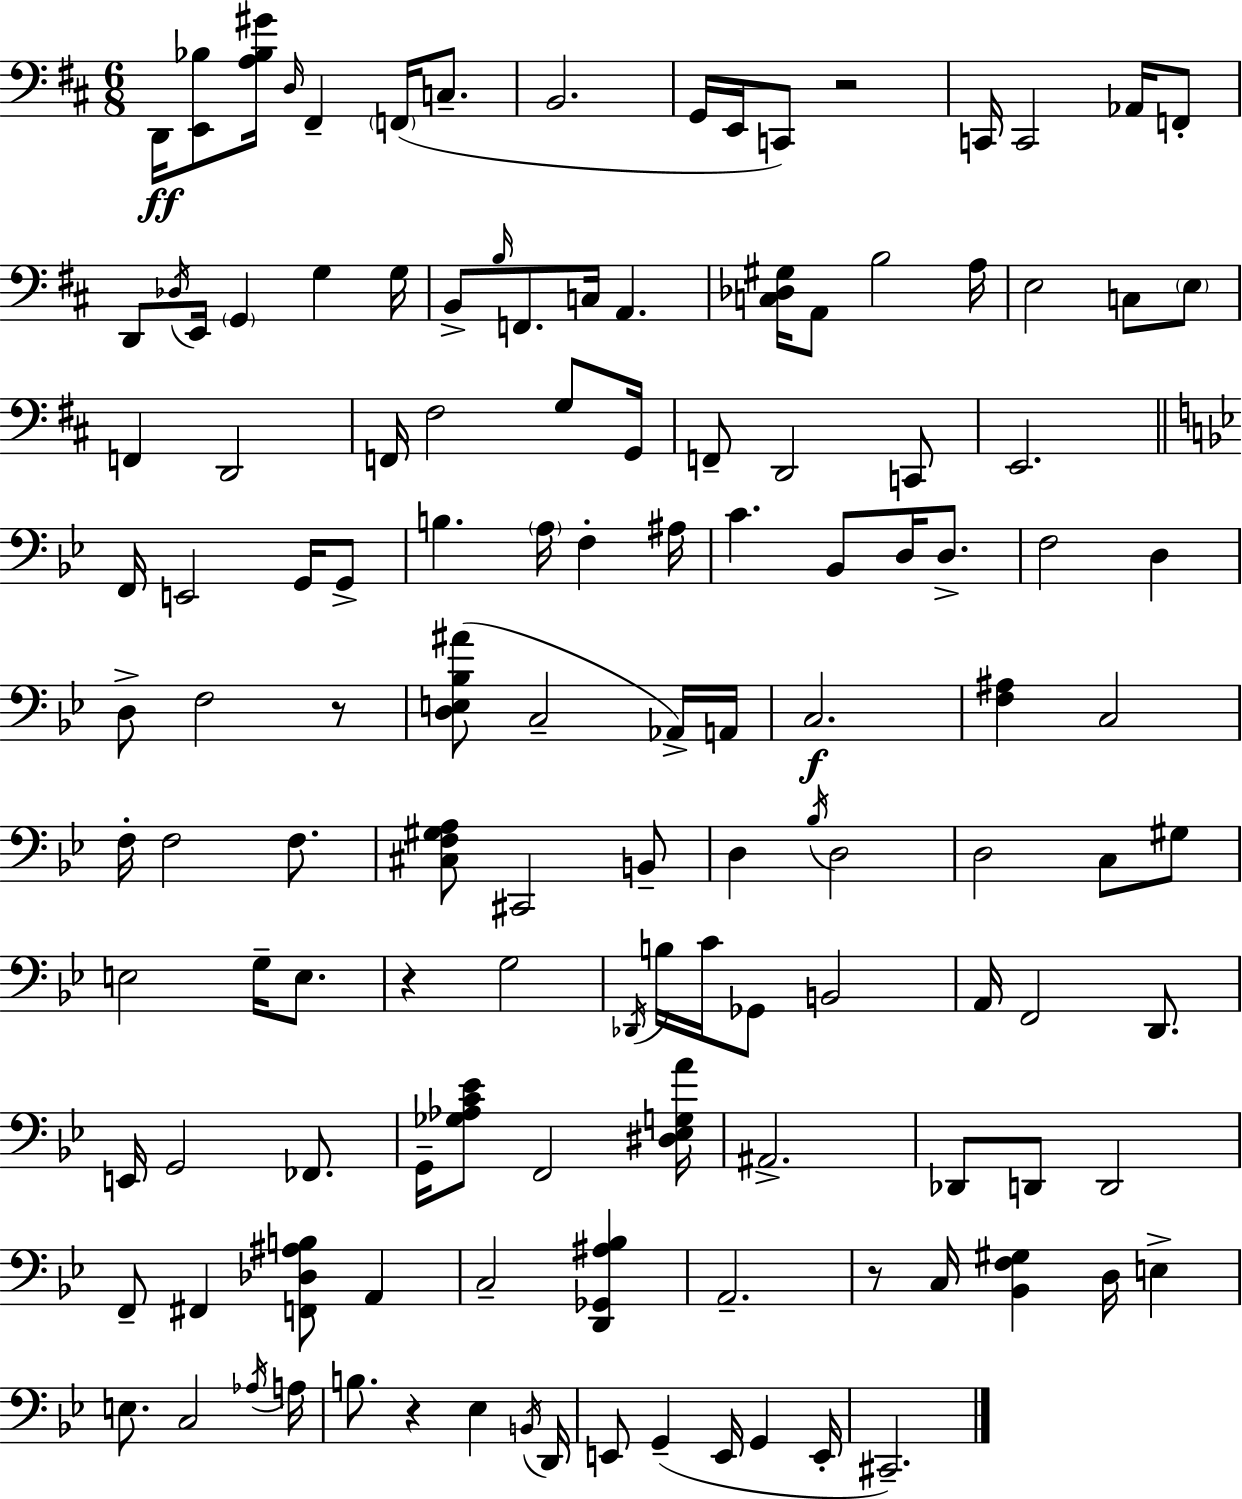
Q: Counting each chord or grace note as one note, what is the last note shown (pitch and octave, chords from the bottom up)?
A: C#2